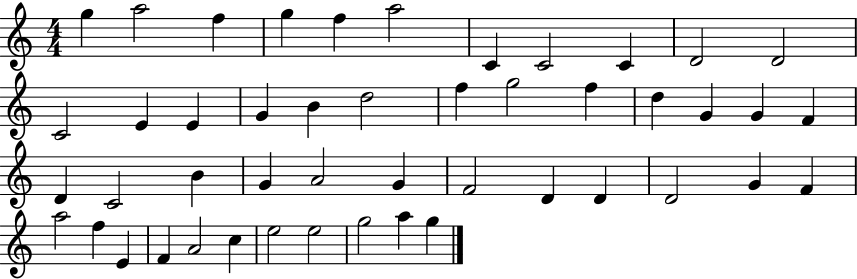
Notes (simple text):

G5/q A5/h F5/q G5/q F5/q A5/h C4/q C4/h C4/q D4/h D4/h C4/h E4/q E4/q G4/q B4/q D5/h F5/q G5/h F5/q D5/q G4/q G4/q F4/q D4/q C4/h B4/q G4/q A4/h G4/q F4/h D4/q D4/q D4/h G4/q F4/q A5/h F5/q E4/q F4/q A4/h C5/q E5/h E5/h G5/h A5/q G5/q